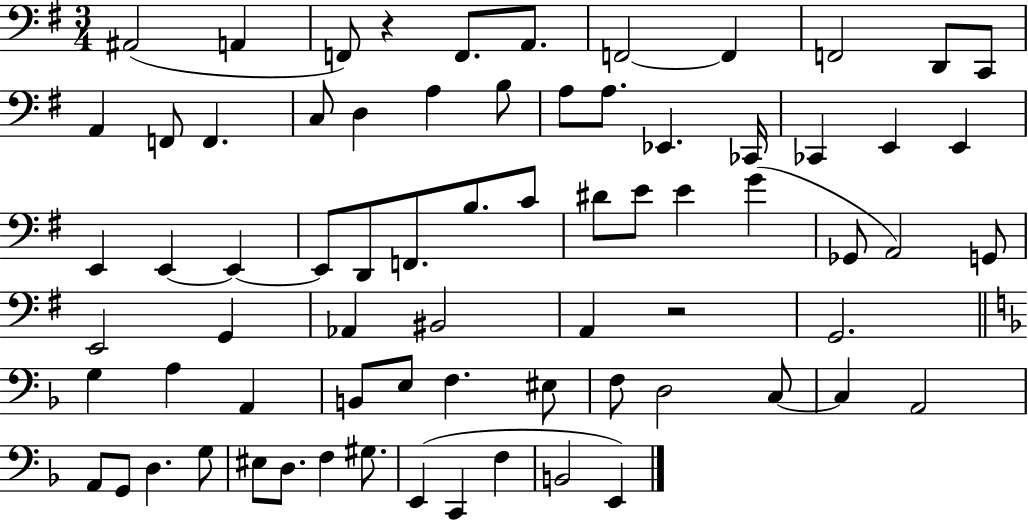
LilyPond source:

{
  \clef bass
  \numericTimeSignature
  \time 3/4
  \key g \major
  ais,2( a,4 | f,8) r4 f,8. a,8. | f,2~ f,4 | f,2 d,8 c,8 | \break a,4 f,8 f,4. | c8 d4 a4 b8 | a8 a8. ees,4. ces,16 | ces,4 e,4 e,4 | \break e,4 e,4~ e,4~ | e,8 d,8 f,8. b8. c'8 | dis'8 e'8 e'4 g'4( | ges,8 a,2) g,8 | \break e,2 g,4 | aes,4 bis,2 | a,4 r2 | g,2. | \break \bar "||" \break \key d \minor g4 a4 a,4 | b,8 e8 f4. eis8 | f8 d2 c8~ | c4 a,2 | \break a,8 g,8 d4. g8 | eis8 d8. f4 gis8. | e,4( c,4 f4 | b,2 e,4) | \break \bar "|."
}